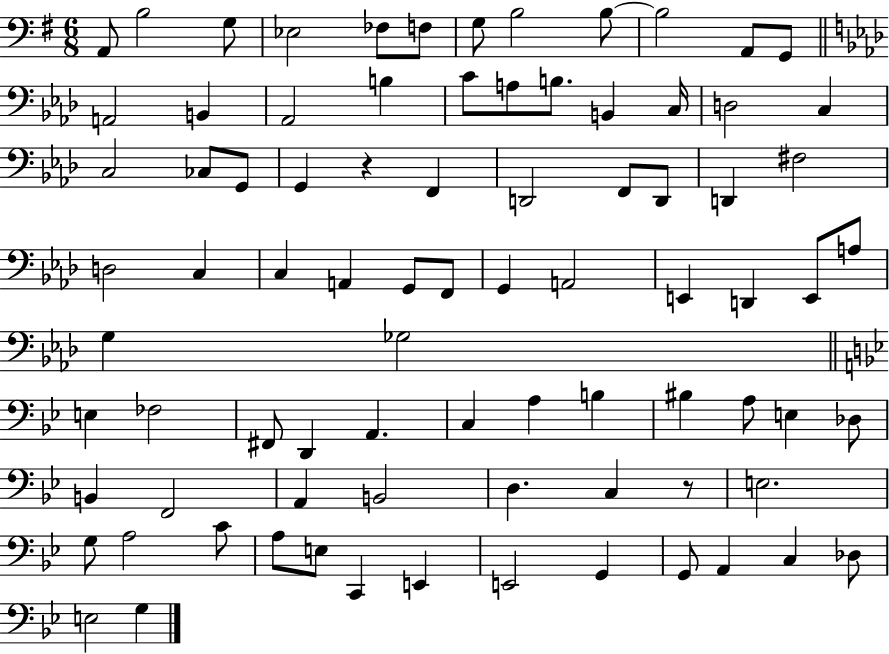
A2/e B3/h G3/e Eb3/h Fb3/e F3/e G3/e B3/h B3/e B3/h A2/e G2/e A2/h B2/q Ab2/h B3/q C4/e A3/e B3/e. B2/q C3/s D3/h C3/q C3/h Cb3/e G2/e G2/q R/q F2/q D2/h F2/e D2/e D2/q F#3/h D3/h C3/q C3/q A2/q G2/e F2/e G2/q A2/h E2/q D2/q E2/e A3/e G3/q Gb3/h E3/q Fb3/h F#2/e D2/q A2/q. C3/q A3/q B3/q B#3/q A3/e E3/q Db3/e B2/q F2/h A2/q B2/h D3/q. C3/q R/e E3/h. G3/e A3/h C4/e A3/e E3/e C2/q E2/q E2/h G2/q G2/e A2/q C3/q Db3/e E3/h G3/q